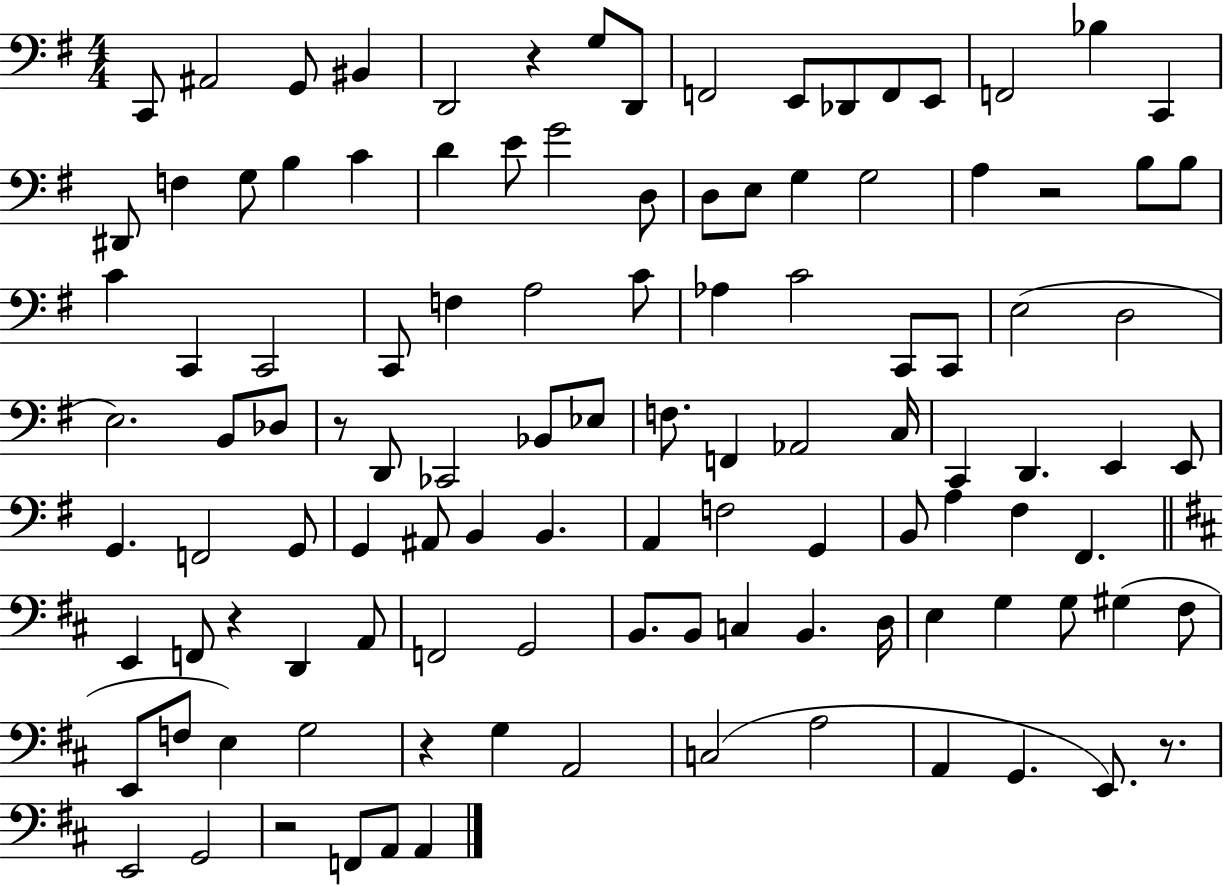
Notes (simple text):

C2/e A#2/h G2/e B#2/q D2/h R/q G3/e D2/e F2/h E2/e Db2/e F2/e E2/e F2/h Bb3/q C2/q D#2/e F3/q G3/e B3/q C4/q D4/q E4/e G4/h D3/e D3/e E3/e G3/q G3/h A3/q R/h B3/e B3/e C4/q C2/q C2/h C2/e F3/q A3/h C4/e Ab3/q C4/h C2/e C2/e E3/h D3/h E3/h. B2/e Db3/e R/e D2/e Cb2/h Bb2/e Eb3/e F3/e. F2/q Ab2/h C3/s C2/q D2/q. E2/q E2/e G2/q. F2/h G2/e G2/q A#2/e B2/q B2/q. A2/q F3/h G2/q B2/e A3/q F#3/q F#2/q. E2/q F2/e R/q D2/q A2/e F2/h G2/h B2/e. B2/e C3/q B2/q. D3/s E3/q G3/q G3/e G#3/q F#3/e E2/e F3/e E3/q G3/h R/q G3/q A2/h C3/h A3/h A2/q G2/q. E2/e. R/e. E2/h G2/h R/h F2/e A2/e A2/q